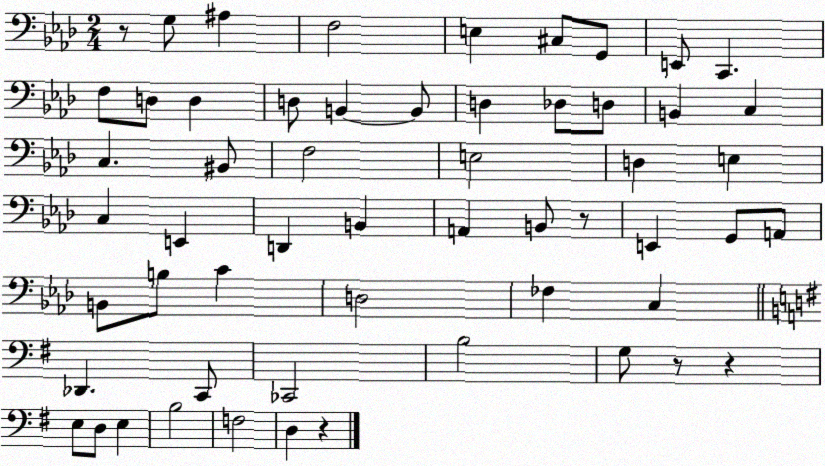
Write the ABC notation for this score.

X:1
T:
M:2/4
L:1/8
K:Ab clef=bass
z G, ^A,2 | F,4 | =E,2 ^C, G,, | =E,, C,,3 |
F, =D, =D,2 | =D, =B,,2- =B,, | =D,2 _D, =D, | =B,,2 C,2 |
C,3 ^B,, | F,4 | =E,4 | =D,2 =E,2 |
C,2 =E,,2 | =D,,2 =B,,2 | =A,,2 =B,, z | =E,,2 G,, =A,, |
=B,, =B, C2 | =D,4 | _F,2 C,2 ||
K:G clef=bass
_D,,3 C,, | _C,,4 | B,4 | G, z z2 |
E, D, E,2 | B,4 | =F,4 | D,2 z2 |]